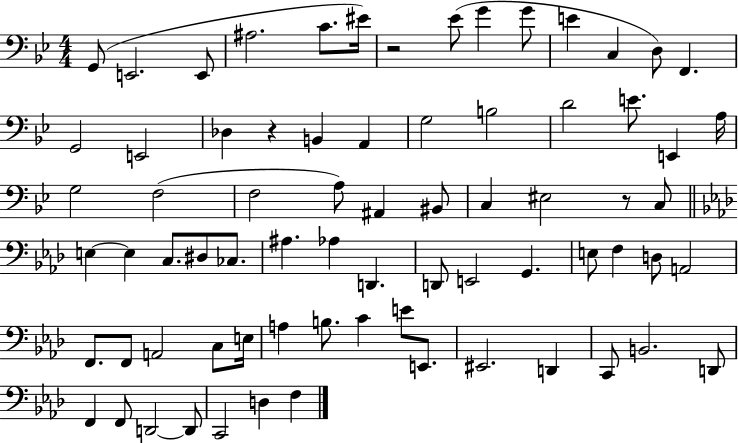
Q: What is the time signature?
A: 4/4